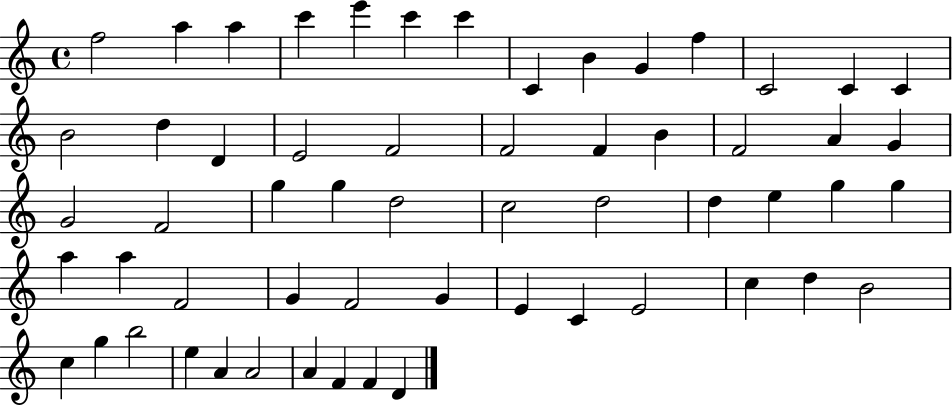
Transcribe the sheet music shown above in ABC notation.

X:1
T:
M:C
L:1/8
K:C
f4 a2 a2 | c'2 e'2 c'2 c'2 | C2 B2 G2 f2 | C4 C2 C2 |
B4 d2 D2 | E4 F4 | F4 F2 B2 | F4 A2 G2 |
G4 F4 | g2 g2 d4 | c4 d4 | d2 e2 g2 g2 |
a2 a2 F4 | G2 F4 G2 | E2 C2 E4 | c2 d2 B4 |
c2 g2 b4 | e2 A2 A4 | A2 F2 F2 D2 |]